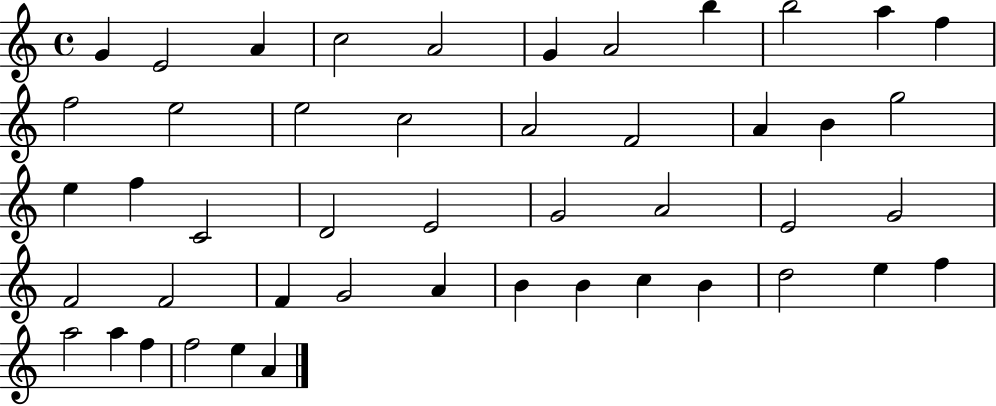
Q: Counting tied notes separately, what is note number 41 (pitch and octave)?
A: F5